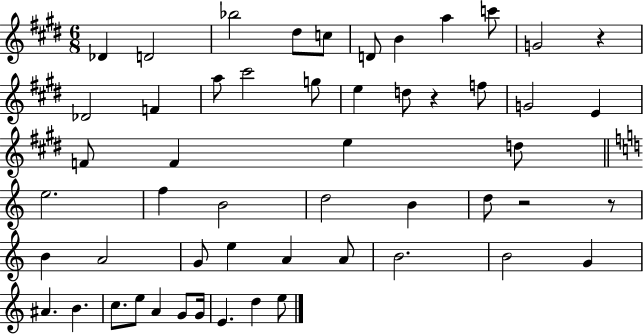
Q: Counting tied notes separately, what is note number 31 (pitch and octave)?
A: B4